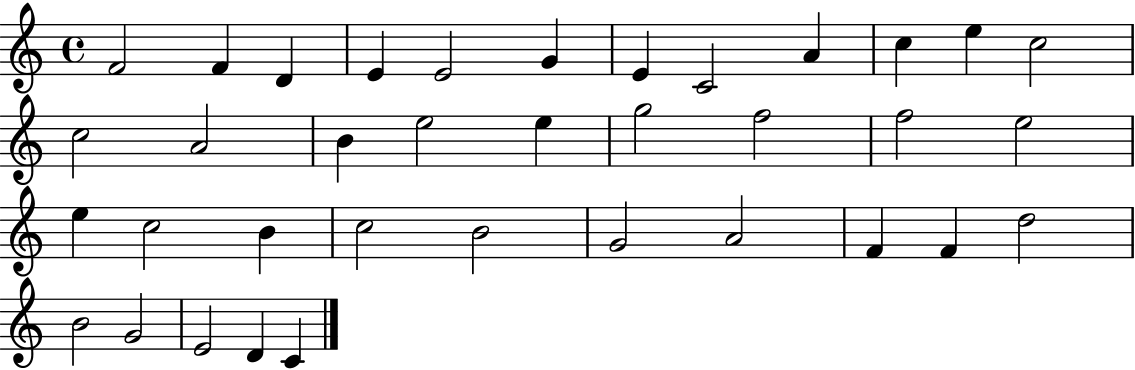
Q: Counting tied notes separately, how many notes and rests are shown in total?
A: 36